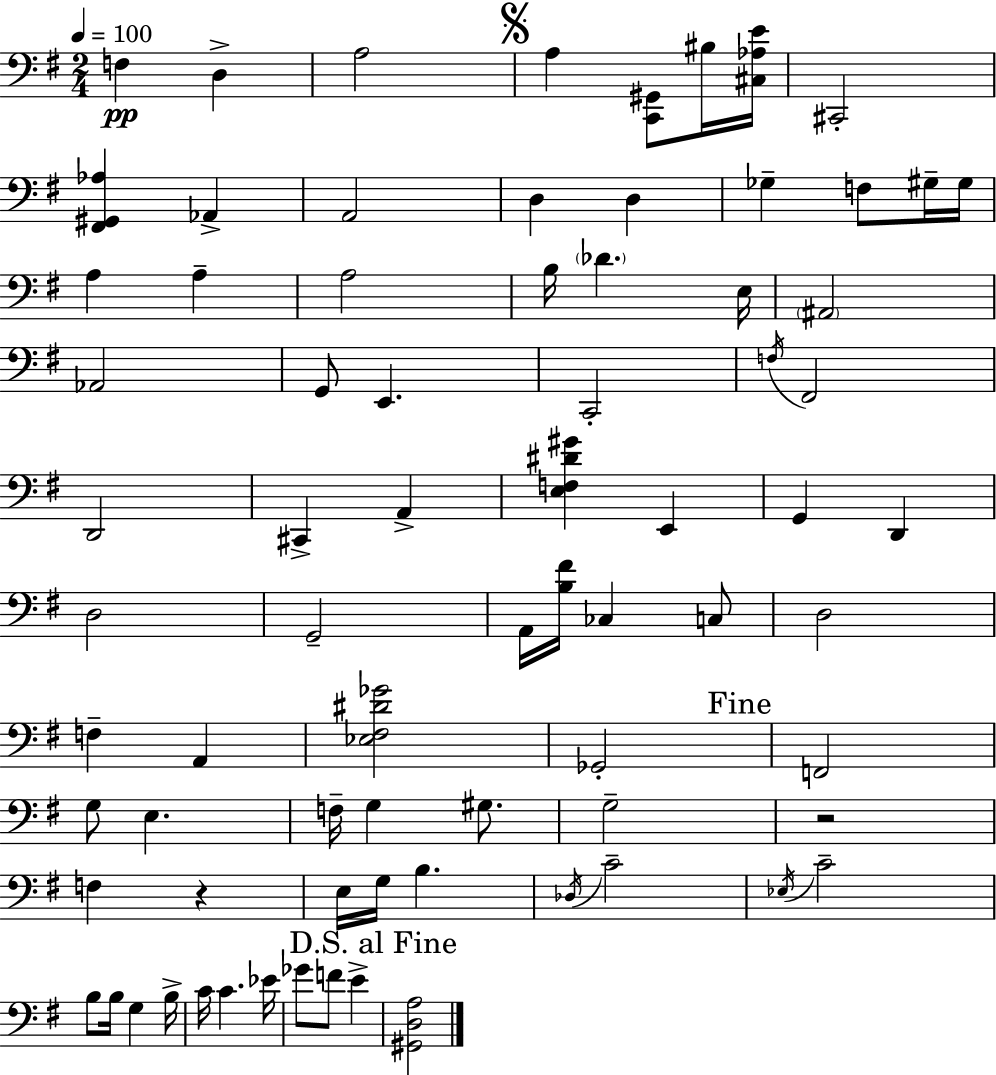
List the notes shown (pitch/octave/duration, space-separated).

F3/q D3/q A3/h A3/q [C2,G#2]/e B#3/s [C#3,Ab3,E4]/s C#2/h [F#2,G#2,Ab3]/q Ab2/q A2/h D3/q D3/q Gb3/q F3/e G#3/s G#3/s A3/q A3/q A3/h B3/s Db4/q. E3/s A#2/h Ab2/h G2/e E2/q. C2/h {F3/s} F#2/h D2/h C#2/q A2/q [E3,F3,D#4,G#4]/q E2/q G2/q D2/q D3/h G2/h A2/s [B3,F#4]/s Cb3/q C3/e D3/h F3/q A2/q [Eb3,F#3,D#4,Gb4]/h Gb2/h F2/h G3/e E3/q. F3/s G3/q G#3/e. G3/h R/h F3/q R/q E3/s G3/s B3/q. {Db3/s} C4/h {Eb3/s} C4/h B3/e B3/s G3/q B3/s C4/s C4/q. Eb4/s Gb4/e F4/e E4/q [G#2,D3,A3]/h